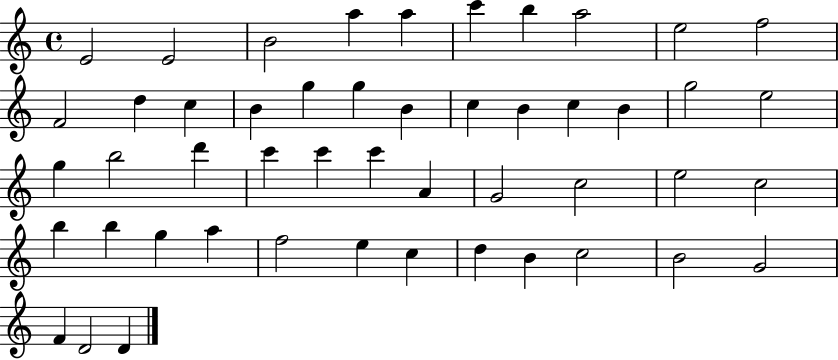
E4/h E4/h B4/h A5/q A5/q C6/q B5/q A5/h E5/h F5/h F4/h D5/q C5/q B4/q G5/q G5/q B4/q C5/q B4/q C5/q B4/q G5/h E5/h G5/q B5/h D6/q C6/q C6/q C6/q A4/q G4/h C5/h E5/h C5/h B5/q B5/q G5/q A5/q F5/h E5/q C5/q D5/q B4/q C5/h B4/h G4/h F4/q D4/h D4/q